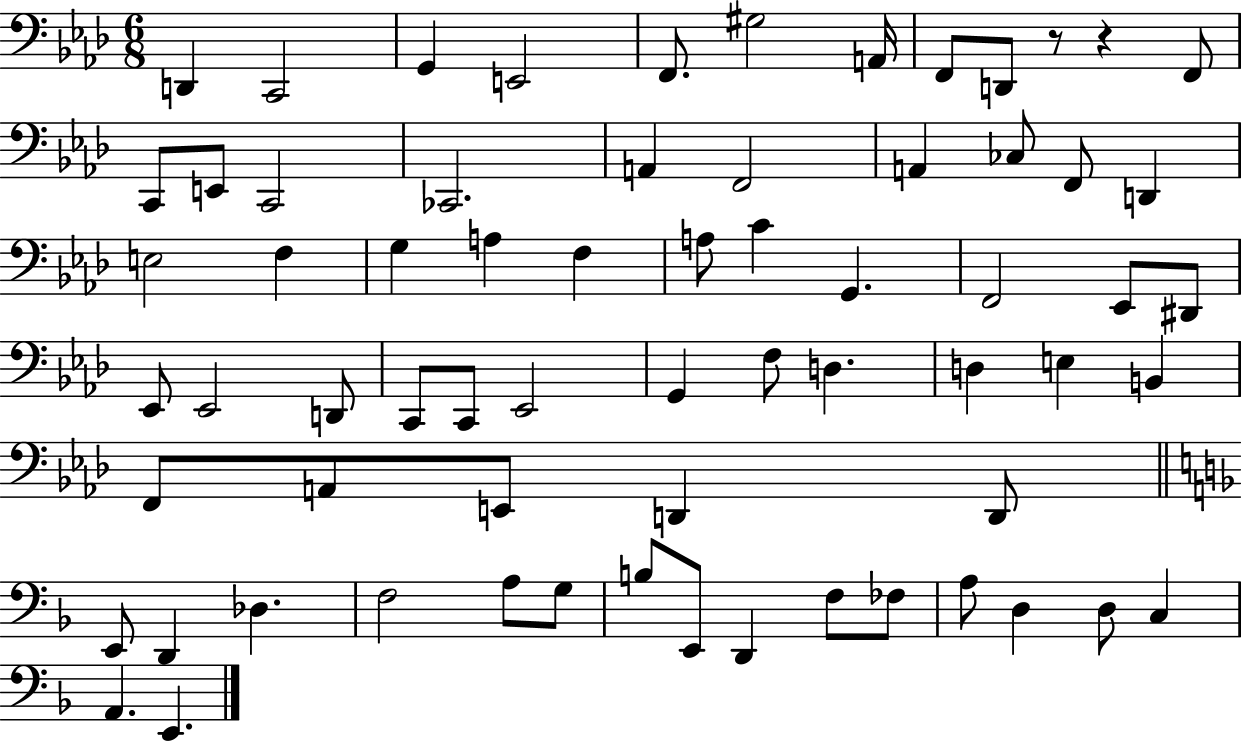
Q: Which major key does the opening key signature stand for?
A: Ab major